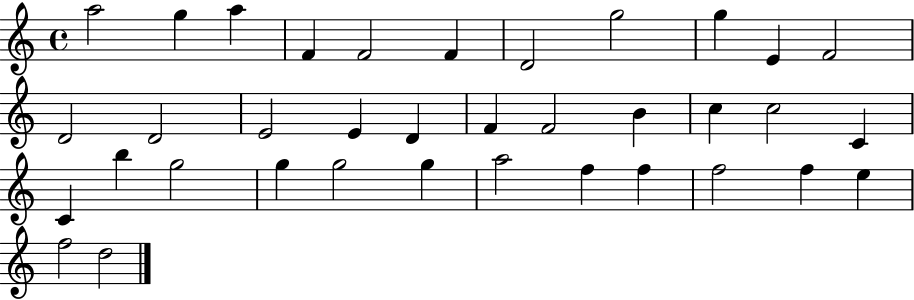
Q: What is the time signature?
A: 4/4